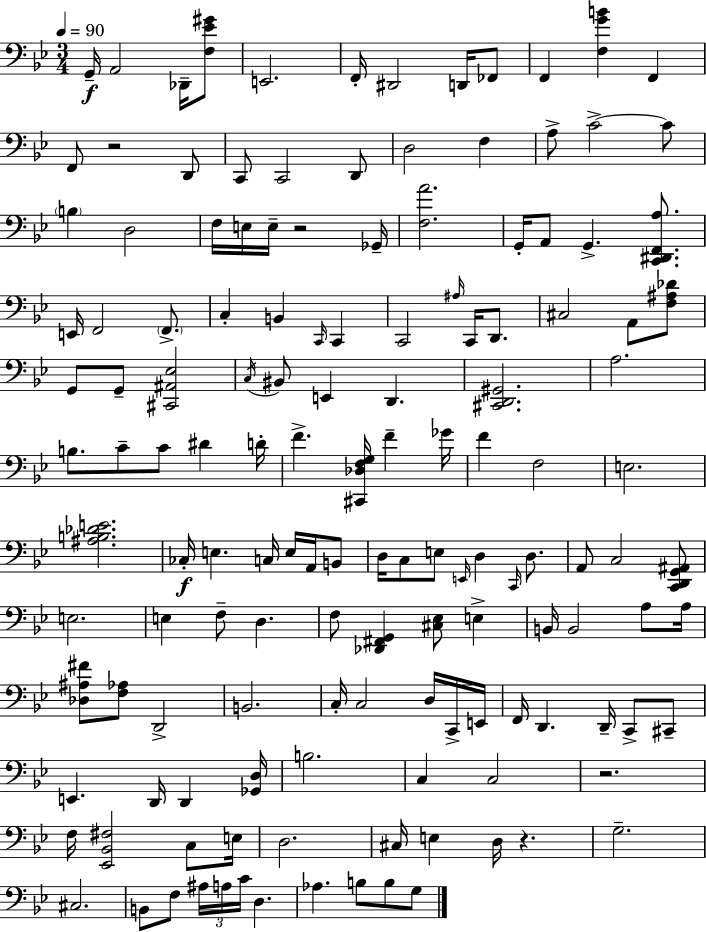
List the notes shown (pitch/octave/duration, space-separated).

G2/s A2/h Db2/s [F3,Eb4,G#4]/e E2/h. F2/s D#2/h D2/s Fb2/e F2/q [F3,G4,B4]/q F2/q F2/e R/h D2/e C2/e C2/h D2/e D3/h F3/q A3/e C4/h C4/e B3/q D3/h F3/s E3/s E3/s R/h Gb2/s [F3,A4]/h. G2/s A2/e G2/q. [C2,D#2,F2,A3]/e. E2/s F2/h F2/e. C3/q B2/q {C2/s} C2/q C2/h {A#3/s} C2/s D2/e. C#3/h A2/e [F3,A#3,Db4]/e G2/e G2/e [C#2,A#2,Eb3]/h {C3/s} B#2/e E2/q D2/q. [C#2,D2,G#2]/h. A3/h. B3/e. C4/e C4/e D#4/q D4/s F4/q. [C#2,Db3,F3,G3]/s F4/q Gb4/s F4/q F3/h E3/h. [A#3,B3,Db4,E4]/h. Cb3/s E3/q. C3/s E3/s A2/s B2/e D3/s C3/e E3/e {E2/s} D3/q {C2/s} D3/e. A2/e C3/h [C2,D2,G2,A#2]/e E3/h. E3/q F3/e D3/q. F3/e [Db2,F#2,G2]/q [C#3,Eb3]/e E3/q B2/s B2/h A3/e A3/s [Db3,A#3,F#4]/e [F3,Ab3]/e D2/h B2/h. C3/s C3/h D3/s C2/s E2/s F2/s D2/q. D2/s C2/e C#2/e E2/q. D2/s D2/q [Gb2,D3]/s B3/h. C3/q C3/h R/h. F3/s [Eb2,Bb2,F#3]/h C3/e E3/s D3/h. C#3/s E3/q D3/s R/q. G3/h. C#3/h. B2/e F3/e 3(A#3/s A3/s C4/s) D3/q. Ab3/q. B3/e B3/e G3/e